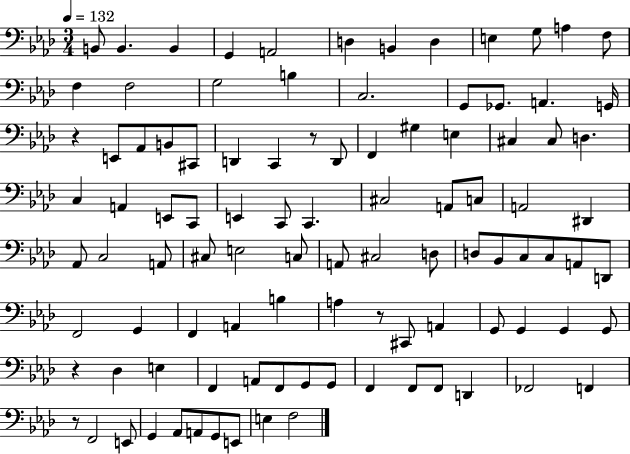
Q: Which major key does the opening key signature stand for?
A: Ab major